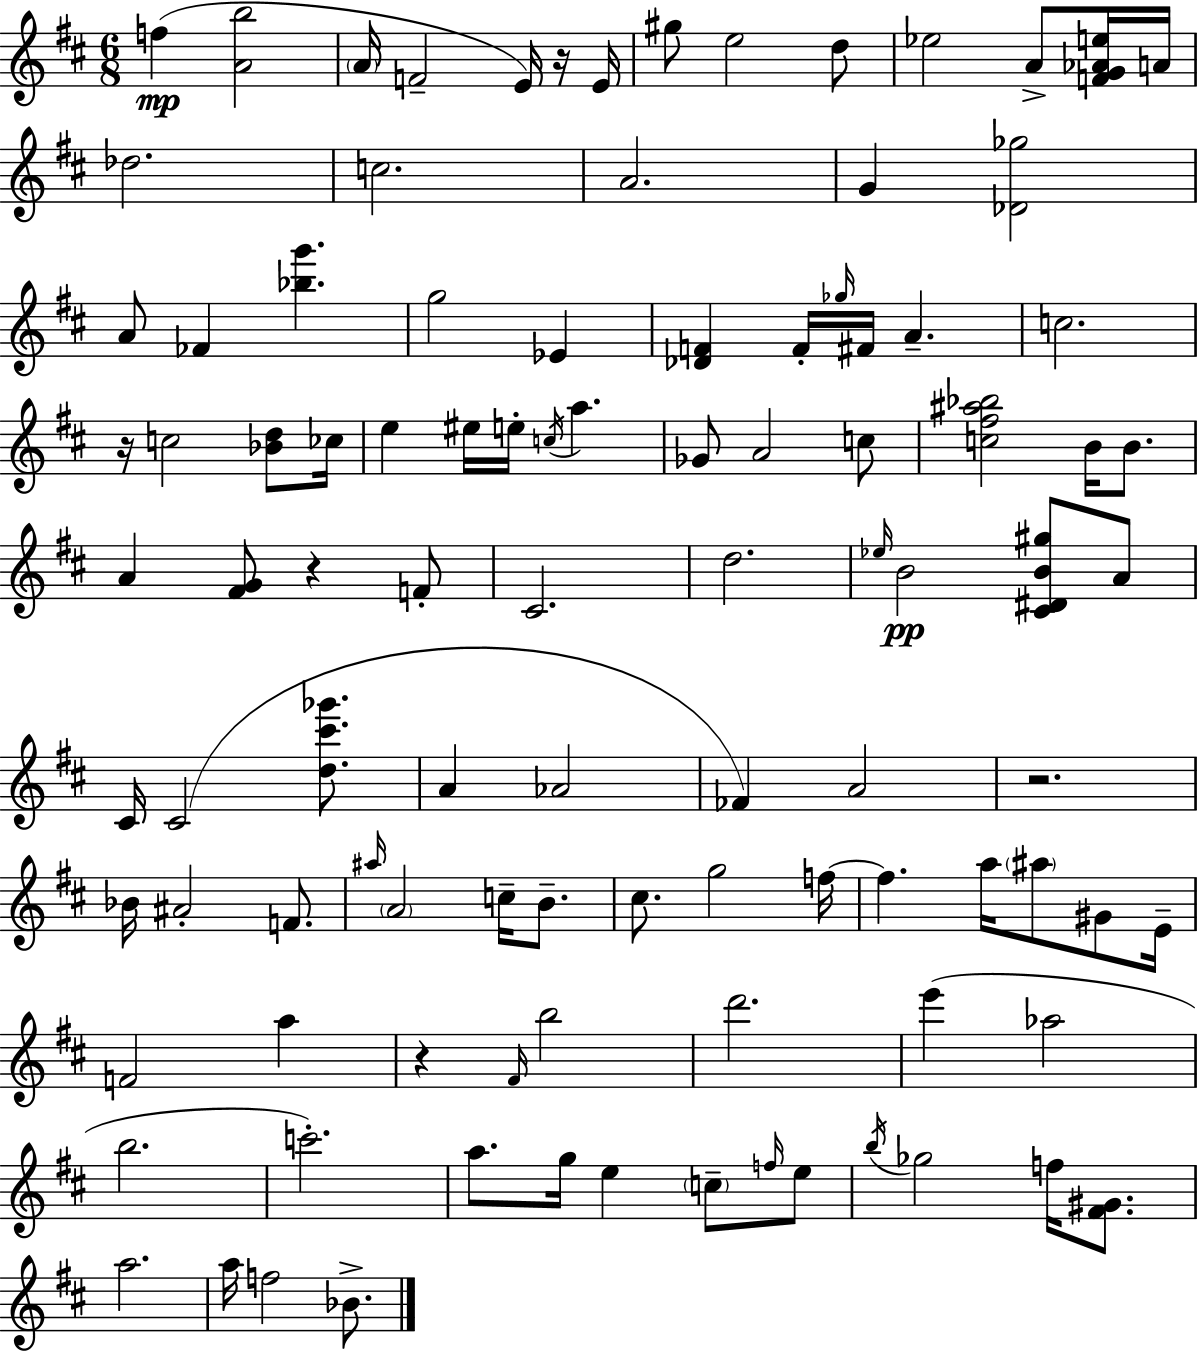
{
  \clef treble
  \numericTimeSignature
  \time 6/8
  \key d \major
  f''4(\mp <a' b''>2 | \parenthesize a'16 f'2-- e'16) r16 e'16 | gis''8 e''2 d''8 | ees''2 a'8-> <f' g' aes' e''>16 a'16 | \break des''2. | c''2. | a'2. | g'4 <des' ges''>2 | \break a'8 fes'4 <bes'' g'''>4. | g''2 ees'4 | <des' f'>4 f'16-. \grace { ges''16 } fis'16 a'4.-- | c''2. | \break r16 c''2 <bes' d''>8 ces''16 | e''4 eis''16 e''16-. \acciaccatura { c''16 } a''4. | ges'8 a'2 c''8 | <c'' fis'' ais'' bes''>2 b'16 b'8. | \break a'4 <fis' g'>8 r4 f'8-. | cis'2. | d''2. | \grace { ees''16 }\pp b'2 <cis' dis' b' gis''>8 a'8 | \break cis'16 cis'2( <d'' cis''' ges'''>8. | a'4 aes'2 | fes'4) a'2 | r2. | \break bes'16 ais'2-. f'8. | \grace { ais''16 } \parenthesize a'2 c''16-- b'8.-- | cis''8. g''2 f''16~ | f''4. a''16 \parenthesize ais''8 gis'8 e'16-- | \break f'2 a''4 | r4 \grace { fis'16 } b''2 | d'''2. | e'''4( aes''2 | \break b''2. | c'''2.-.) | a''8. g''16 e''4 \parenthesize c''8-- \grace { f''16 } e''8 | \acciaccatura { b''16 } ges''2 f''16 <fis' gis'>8. | \break a''2. | a''16 f''2 bes'8.-> | \bar "|."
}